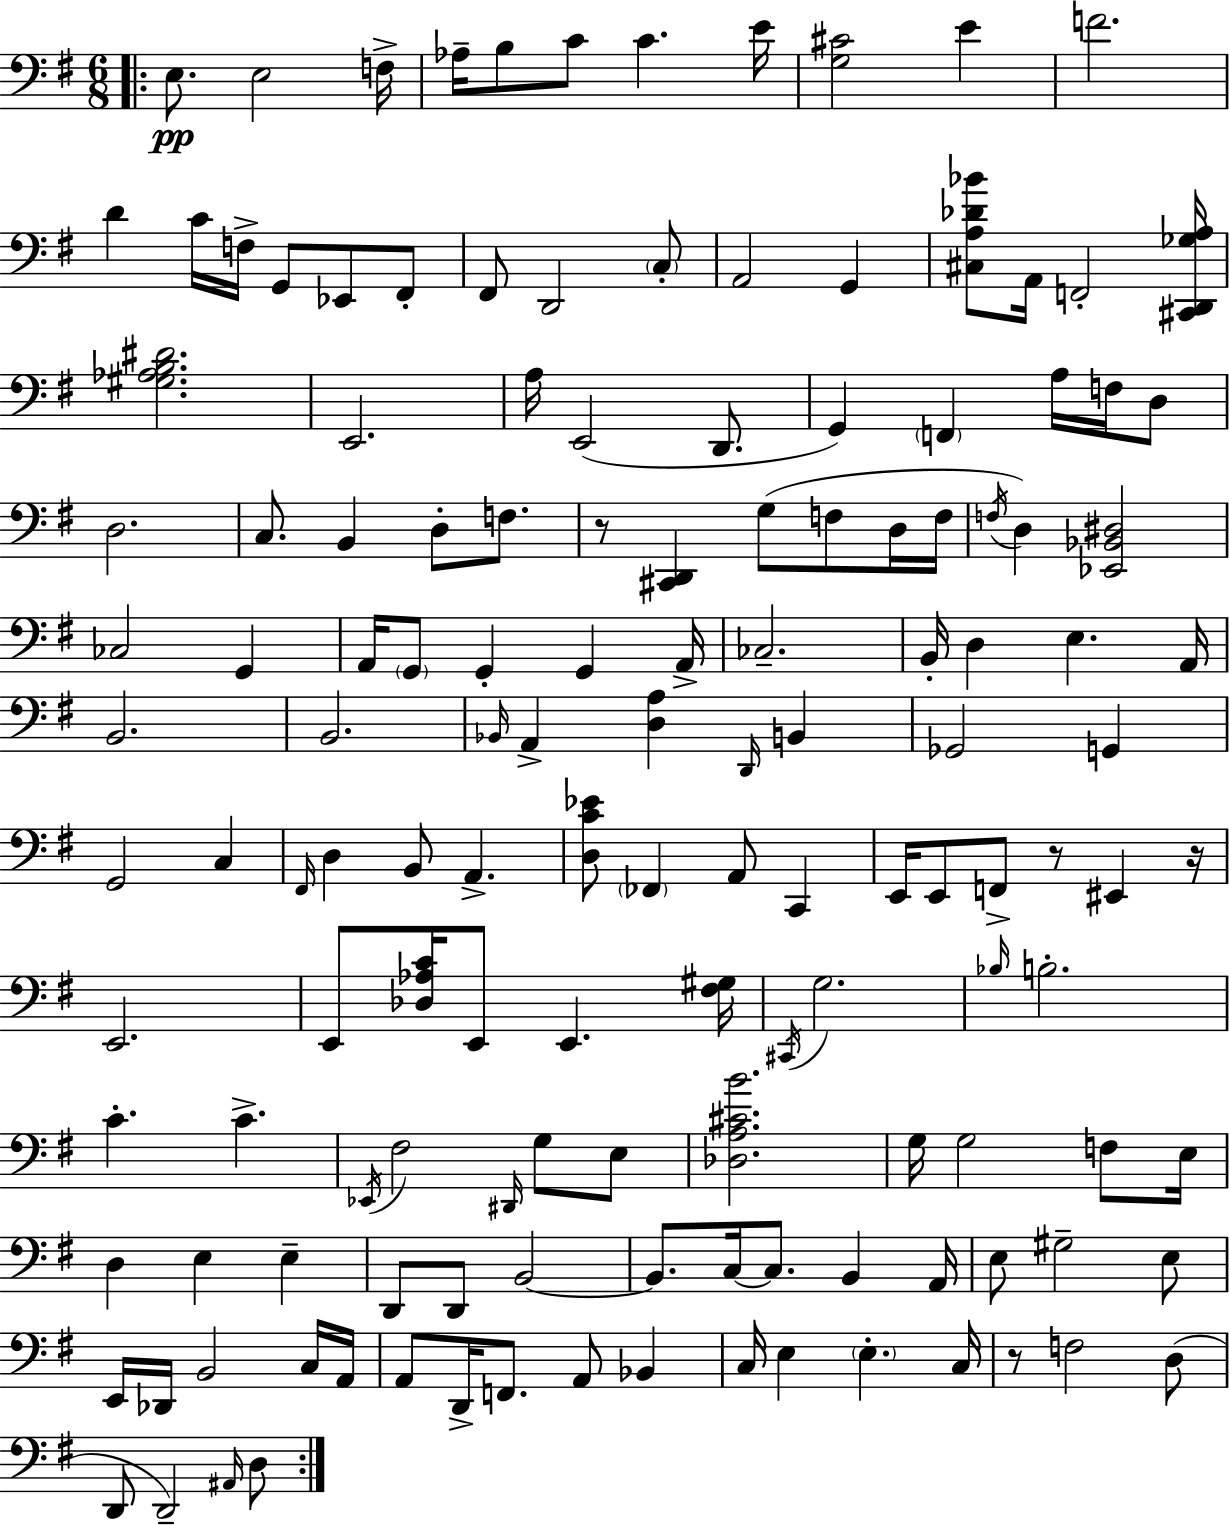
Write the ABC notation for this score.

X:1
T:
M:6/8
L:1/8
K:G clef=bass
|: !pp!E,3/2 E,4 !accent!=F,/2 | !tenuto!_A,/2 B, C C3 E/2 | [G,^C]4 E2 | =F6 |
D2 C/2 !accent!=F,/2 G,, _E,, .^F,, | F,, D,,4 .C, | A,,4 G,,2 | [^C,A,_D_B] A,,/2 .=F,,4 [^C,,=D,,_G,A,]/2 |
[^G,_A,B,^D]6 | E,,6 | A,/2 (E,,4 D,,3/2 | G,,2) =F,,2 A,/2 =F,/2 D, |
D,6 | C,3/2 B,,2 .D, =F,3/2 | z [^C,,D,,]2 (G, =F, D,/2 =F,/2 | {/=F,/2} D,2) [_E,,_B,,^D,]4 |
_C,4 G,,2 | A,,/2 G,, .G,,2 G,,2 !accent!A,,/2 | !tenuto!_C,6 | .B,,/2 D,2 E,3 A,,/2 |
B,,6 | B,,6 | {_B,,/2} !accent!A,,2 [D,A,]2 {D,,/2} =B,,2 | _G,,4 =G,,2 |
G,,4 C,2 | {F,,/2} D,2 B,, !accent!A,,3 | [D,C_E] _F,,2 A,, C,,2 | E,,/2 E,, !accent!=F,, z ^E,,2 z/2 |
E,,6 | E,, [_D,_A,C]/2 E,, E,,3 [F,^G,]/2 | {/^C,,/2} G,6 | {_B,/2} .=B,6 |
.C3 !accent!C3 | {/_E,,/2} F,4 {^D,,/2} G, =E, | [_D,A,^CB]6 | G,/2 G,4 =F, E,/2 |
D,2 E,2 !tenuto!E,2 | D,, D,, B,,4- | B,,3/2 C,/2- C,3/2 B,,2 A,,/2 | E, !tenuto!^G,4 E, |
E,,/2 _D,,/2 B,,4 C,/2 A,,/2 | A,, !accent!D,,/2 =F,,3/2 A,, _B,,2 | C,/2 E,2 .E,3 C,/2 | z =F,4 (D, |
D,, !tenuto!D,,4) {^A,,/2} D, :|